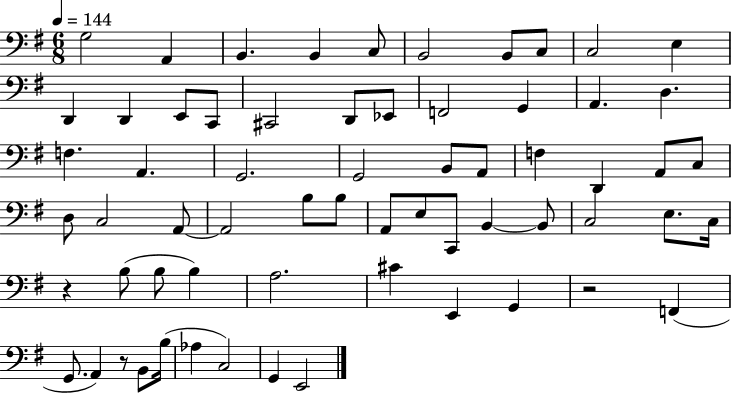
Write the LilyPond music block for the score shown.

{
  \clef bass
  \numericTimeSignature
  \time 6/8
  \key g \major
  \tempo 4 = 144
  g2 a,4 | b,4. b,4 c8 | b,2 b,8 c8 | c2 e4 | \break d,4 d,4 e,8 c,8 | cis,2 d,8 ees,8 | f,2 g,4 | a,4. d4. | \break f4. a,4. | g,2. | g,2 b,8 a,8 | f4 d,4 a,8 c8 | \break d8 c2 a,8~ | a,2 b8 b8 | a,8 e8 c,8 b,4~ b,8 | c2 e8. c16 | \break r4 b8( b8 b4) | a2. | cis'4 e,4 g,4 | r2 f,4( | \break g,8. a,4) r8 b,8 b16( | aes4 c2) | g,4 e,2 | \bar "|."
}